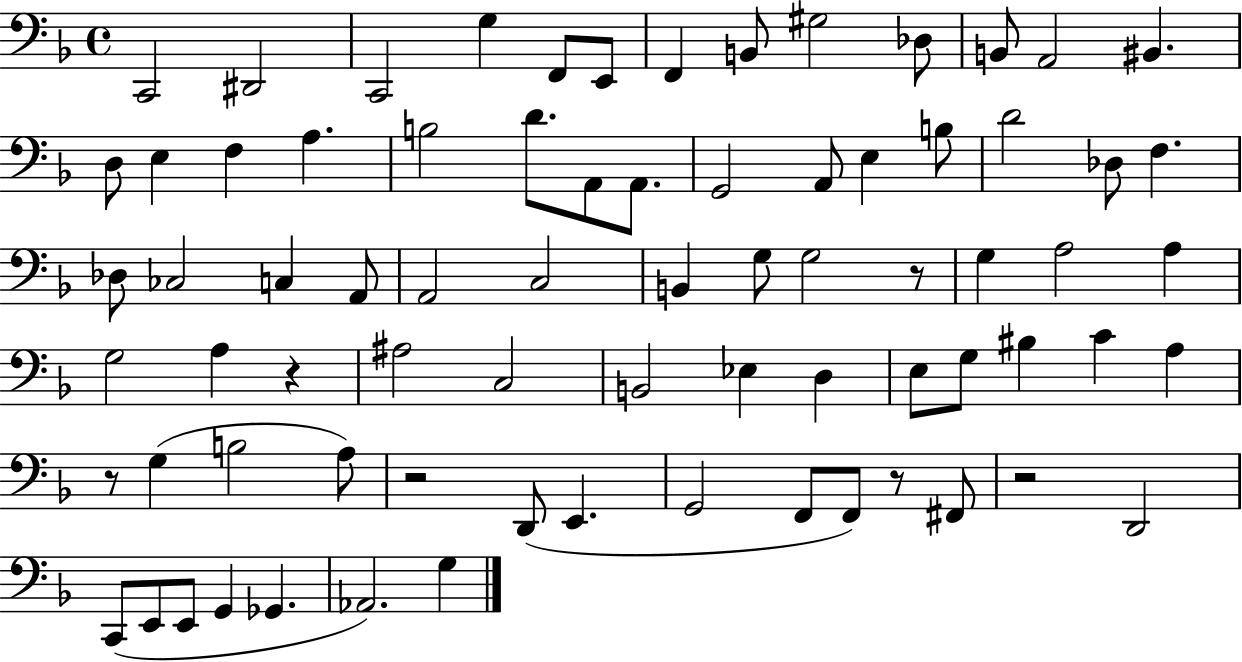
X:1
T:
M:C
L:1/8
K:F clef=bass
C,,4 ^D,,4 | C,,4 G,2 F,, E,, | F,,2 =B,, ^G,4 _D, | =B,, A,,4 ^B,,3 |
D, E,2 F,2 A,3 | =B,4 D3/2 A,, A,,3/2 | G,,4 A,, E,2 =B, | D4 _D, F,3 |
_D, _C,4 =C,2 A,, | A,,4 C,4 | =B,,2 G, G,4 z | G,2 A,4 A,2 |
G,4 A,2 z2 | ^A,4 C,4 | =B,,4 _E,2 D,2 | E, G, ^B,2 C2 A,2 |
z (G,2 =B,4 A,) | z4 (D,, E,,3 | G,,4 F,, F,,) z ^F,, | z4 D,,4 |
(C,, E,, E,, G,,2 _G,,3 | _A,,6) G,2 |]